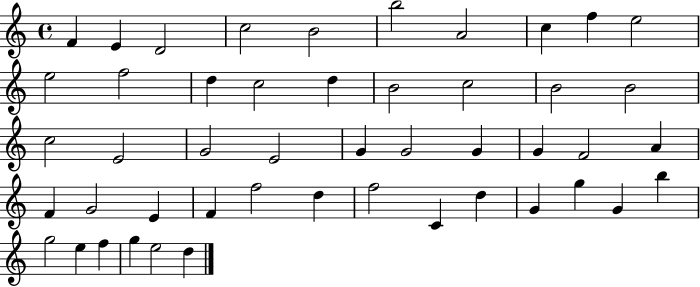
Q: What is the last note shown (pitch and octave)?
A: D5